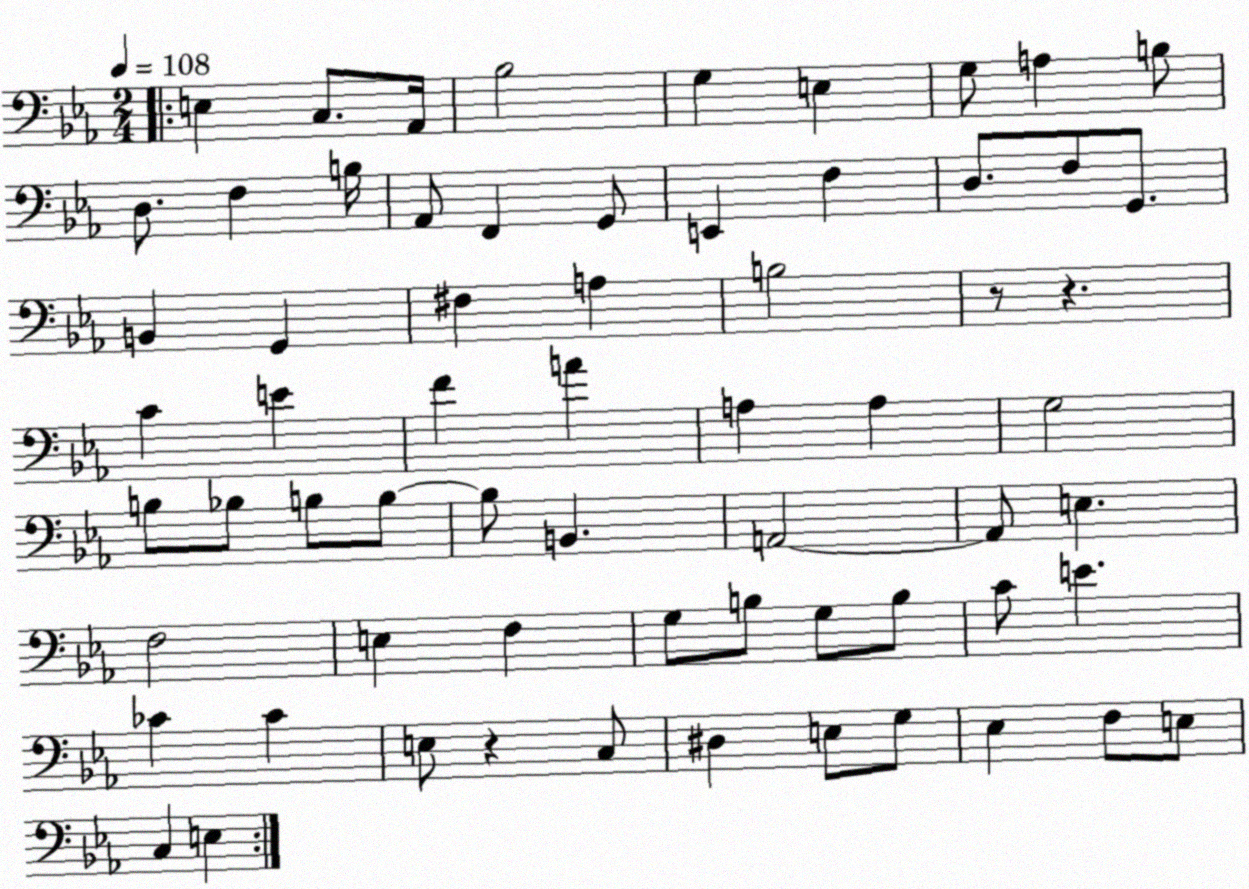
X:1
T:
M:2/4
L:1/8
Q:1/4=108
K:Eb clef=bass
|: =E,2 C,3/2 A,,/2 | B,4 | G,2 =E,2 | G, =A,2 =B, |
D,3/2 F,2 =B,/2 | A,, F,,2 G,, | =E,,2 F,2 | D,3/2 F, G,,3/2 |
=B,,2 G,,2 | ^F,2 =A,2 | =B,4 | z z3 |
C2 =E2 | F2 =A2 | =A,2 =A,2 | G,4 |
=B, _B, =B, =B,- | =B, =B,,3 | =A,,4- | =A,, =E,3 |
F,4 | =E,2 F,2 | G, =B, G, =B, | C =E3 |
_C2 _C2 | =E, z2 C, | ^D,2 =E, G, | E,2 F, =E, |
C,2 =E,2 :|